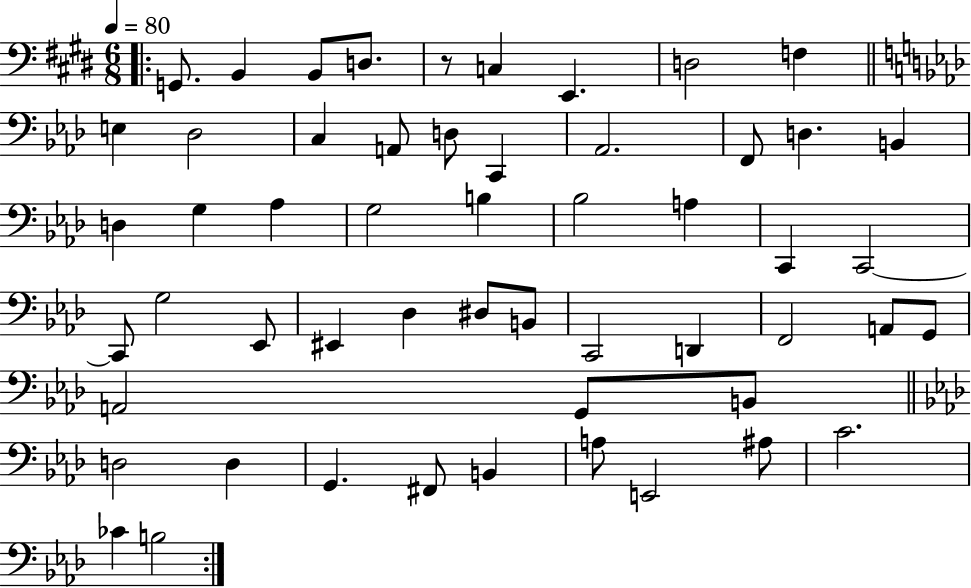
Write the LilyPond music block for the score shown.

{
  \clef bass
  \numericTimeSignature
  \time 6/8
  \key e \major
  \tempo 4 = 80
  \repeat volta 2 { \bar ".|:" g,8. b,4 b,8 d8. | r8 c4 e,4. | d2 f4 | \bar "||" \break \key f \minor e4 des2 | c4 a,8 d8 c,4 | aes,2. | f,8 d4. b,4 | \break d4 g4 aes4 | g2 b4 | bes2 a4 | c,4 c,2~ | \break c,8 g2 ees,8 | eis,4 des4 dis8 b,8 | c,2 d,4 | f,2 a,8 g,8 | \break a,2 g,8 b,8 | \bar "||" \break \key f \minor d2 d4 | g,4. fis,8 b,4 | a8 e,2 ais8 | c'2. | \break ces'4 b2 | }
}